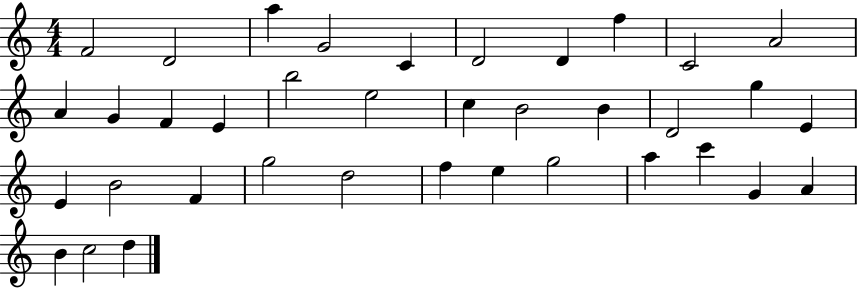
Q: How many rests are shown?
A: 0